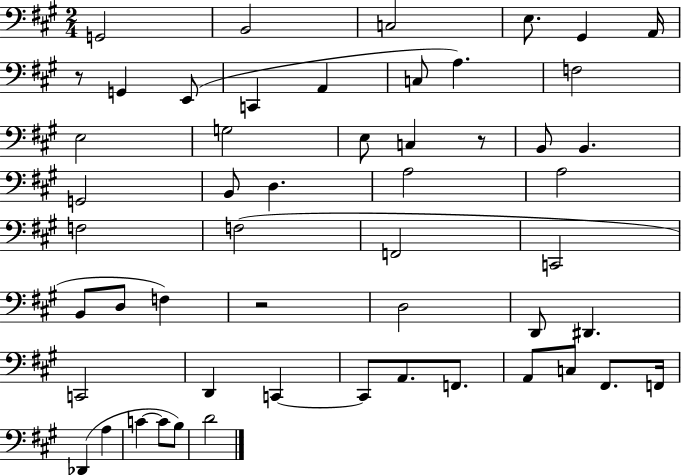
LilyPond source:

{
  \clef bass
  \numericTimeSignature
  \time 2/4
  \key a \major
  g,2 | b,2 | c2 | e8. gis,4 a,16 | \break r8 g,4 e,8( | c,4 a,4 | c8 a4.) | f2 | \break e2 | g2 | e8 c4 r8 | b,8 b,4. | \break g,2 | b,8 d4. | a2 | a2 | \break f2 | f2( | f,2 | c,2 | \break b,8 d8 f4) | r2 | d2 | d,8 dis,4. | \break c,2 | d,4 c,4~ | c,8 a,8. f,8. | a,8 c8 fis,8. f,16 | \break des,4( a4 | c'4~ c'8 b8) | d'2 | \bar "|."
}